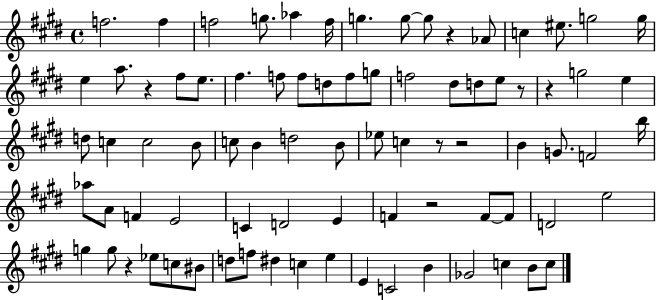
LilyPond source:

{
  \clef treble
  \time 4/4
  \defaultTimeSignature
  \key e \major
  f''2. f''4 | f''2 g''8. aes''4 f''16 | g''4. g''8~ g''8 r4 aes'8 | c''4 eis''8. g''2 g''16 | \break e''4 a''8. r4 fis''8 e''8. | fis''4. f''8 f''8 d''8 f''8 g''8 | f''2 dis''8 d''8 e''8 r8 | r4 g''2 e''4 | \break d''8 c''4 c''2 b'8 | c''8 b'4 d''2 b'8 | ees''8 c''4 r8 r2 | b'4 g'8. f'2 b''16 | \break aes''8 a'8 f'4 e'2 | c'4 d'2 e'4 | f'4 r2 f'8~ f'8 | d'2 e''2 | \break g''4 g''8 r4 ees''8 c''8 bis'8 | d''8 f''8 dis''4 c''4 e''4 | e'4 c'2 b'4 | ges'2 c''4 b'8 c''8 | \break \bar "|."
}